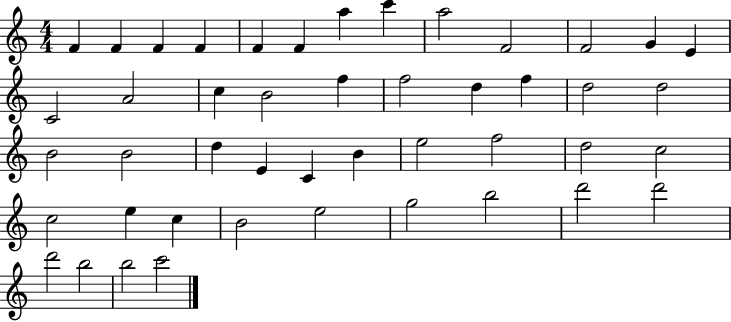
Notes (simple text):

F4/q F4/q F4/q F4/q F4/q F4/q A5/q C6/q A5/h F4/h F4/h G4/q E4/q C4/h A4/h C5/q B4/h F5/q F5/h D5/q F5/q D5/h D5/h B4/h B4/h D5/q E4/q C4/q B4/q E5/h F5/h D5/h C5/h C5/h E5/q C5/q B4/h E5/h G5/h B5/h D6/h D6/h D6/h B5/h B5/h C6/h